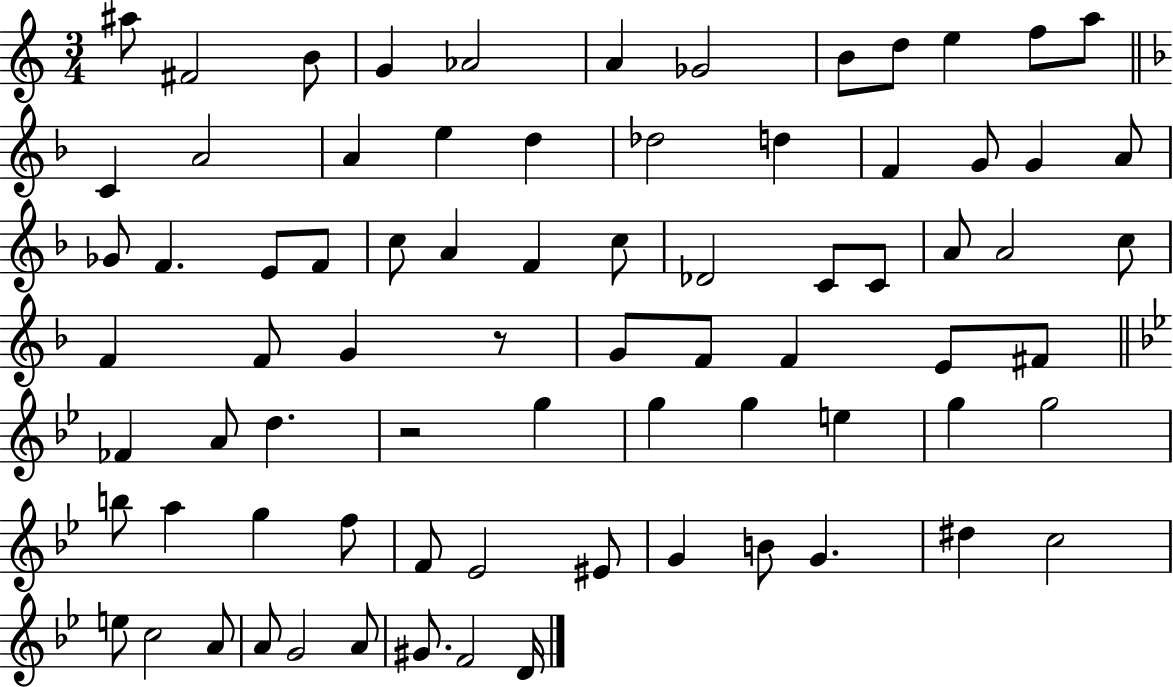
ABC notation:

X:1
T:
M:3/4
L:1/8
K:C
^a ^F4 B | G2 _A4 | A2 _G4 | B d e2 f a ||
K:Dm
C2 A4 | A2 e2 d2 | _d4 =d2 | F2 G G2 A |
_G F3 E F | c A2 F2 c | _D4 C C | A A4 c |
F2 F G2 z | G F F2 E ^F ||
K:Gm
_F2 A d3 | z4 g2 | g2 g2 =e2 | g2 g4 |
=b a2 g2 f | F E4 ^E | G2 =B G3 | ^d2 c4 |
=e c4 A | A G4 A | ^G3/2 F4 D/2 |]